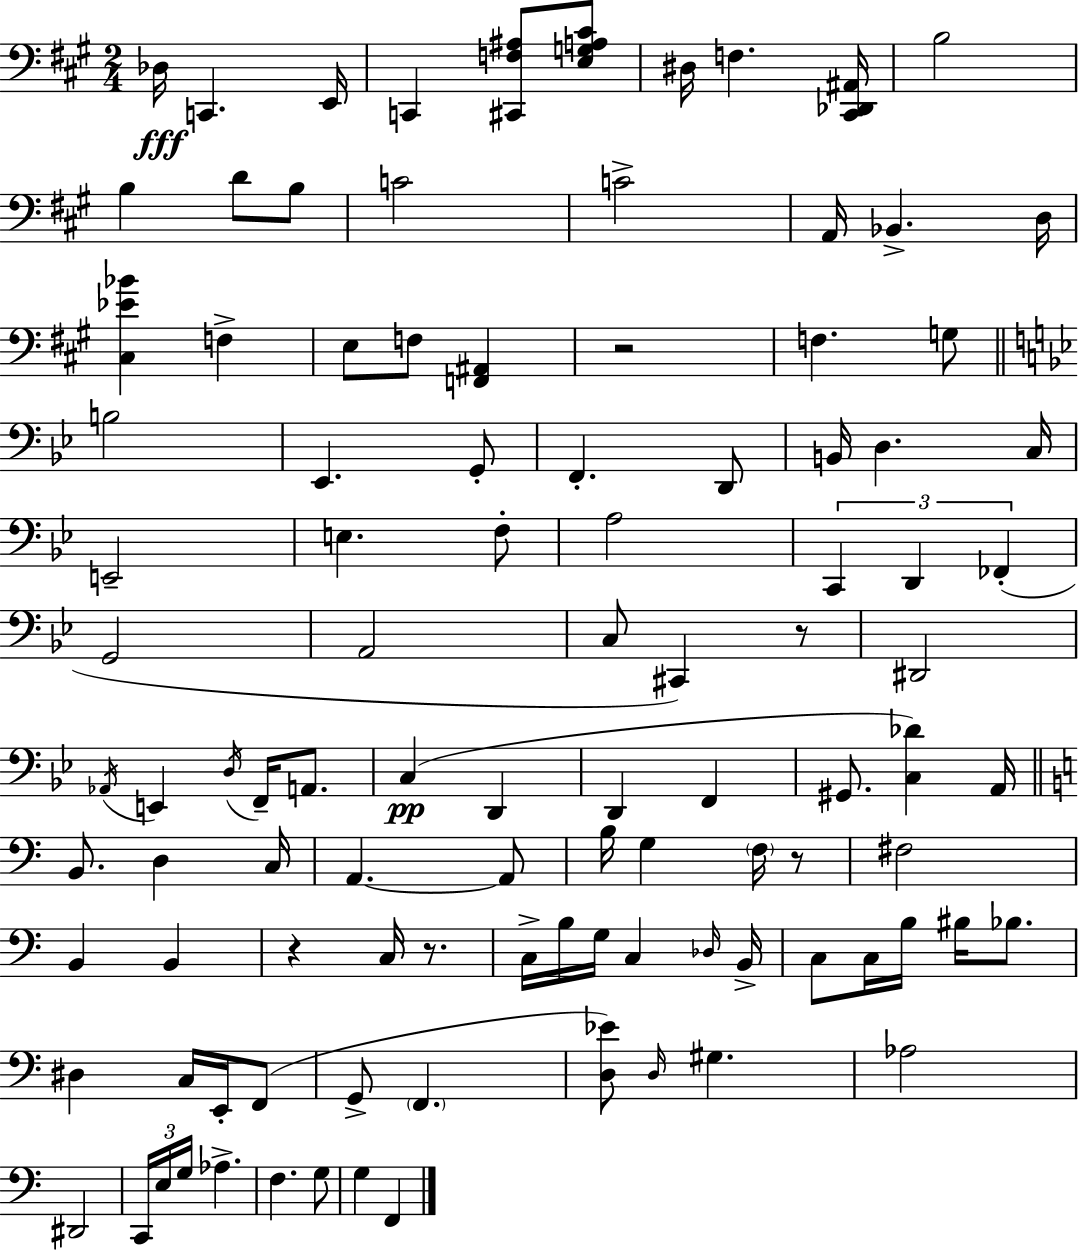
{
  \clef bass
  \numericTimeSignature
  \time 2/4
  \key a \major
  des16\fff c,4. e,16 | c,4 <cis, f ais>8 <e g a cis'>8 | dis16 f4. <cis, des, ais,>16 | b2 | \break b4 d'8 b8 | c'2 | c'2-> | a,16 bes,4.-> d16 | \break <cis ees' bes'>4 f4-> | e8 f8 <f, ais,>4 | r2 | f4. g8 | \break \bar "||" \break \key bes \major b2 | ees,4. g,8-. | f,4.-. d,8 | b,16 d4. c16 | \break e,2-- | e4. f8-. | a2 | \tuplet 3/2 { c,4 d,4 fes,4-.( } | \break g,2 | a,2 | c8 cis,4) r8 | dis,2 | \break \acciaccatura { aes,16 } e,4 \acciaccatura { d16 } f,16-- a,8. | c4(\pp d,4 | d,4 f,4 | gis,8. <c des'>4) a,16 | \break \bar "||" \break \key c \major b,8. d4 c16 | a,4.~ a,8 | b16 g4 \parenthesize f16 r8 | fis2 | \break b,4 b,4 | r4 c16 r8. | c16-> b16 g16 c4 \grace { des16 } b,16-> | c8 c16 b16 bis16 bes8. | \break dis4 c16 e,16-. f,8( | g,8-> \parenthesize f,4. | <d ees'>8) \grace { d16 } gis4. | aes2 | \break dis,2 | \tuplet 3/2 { c,16 e16 g16 } aes4.-> | f4. g8 | g4 f,4 | \break \bar "|."
}